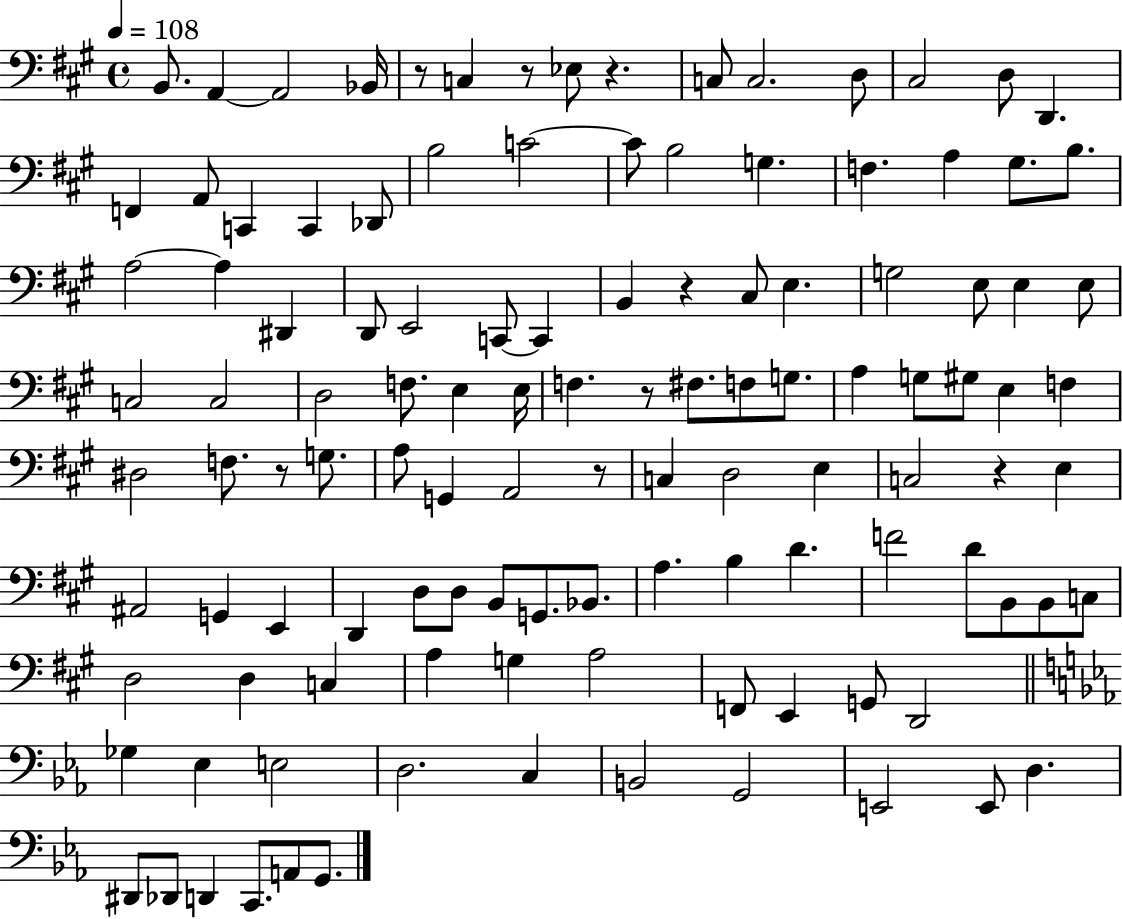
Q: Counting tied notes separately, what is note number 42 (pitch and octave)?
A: C3